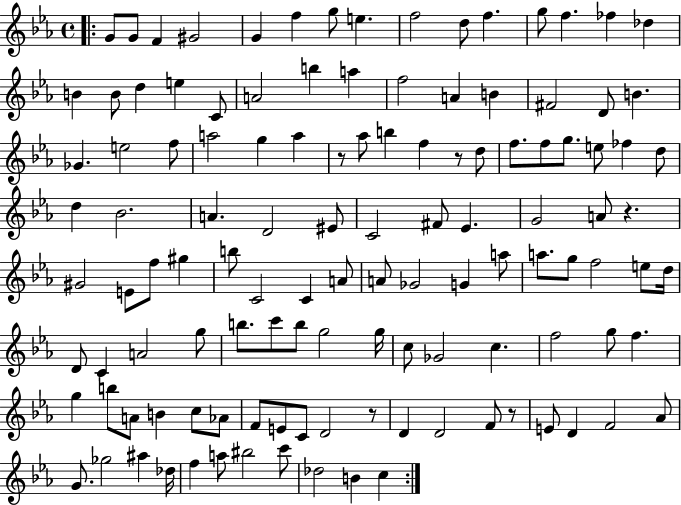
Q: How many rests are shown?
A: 5